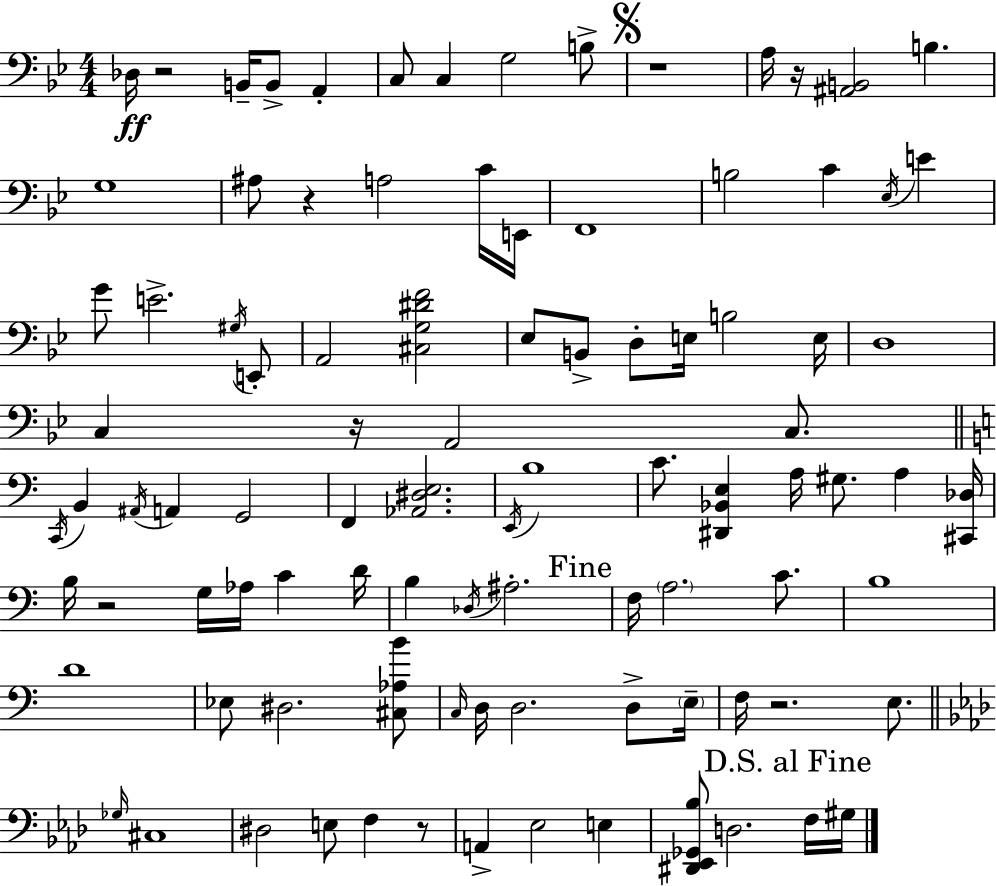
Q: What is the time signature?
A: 4/4